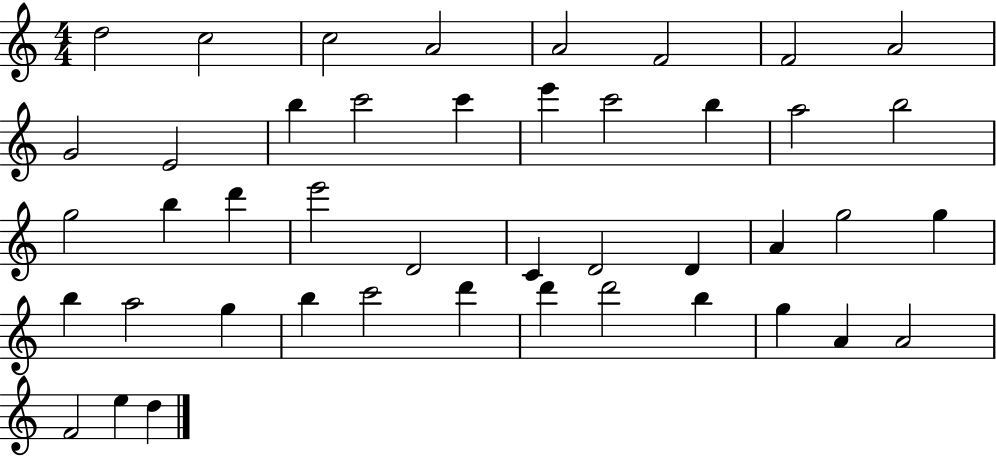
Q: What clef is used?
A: treble